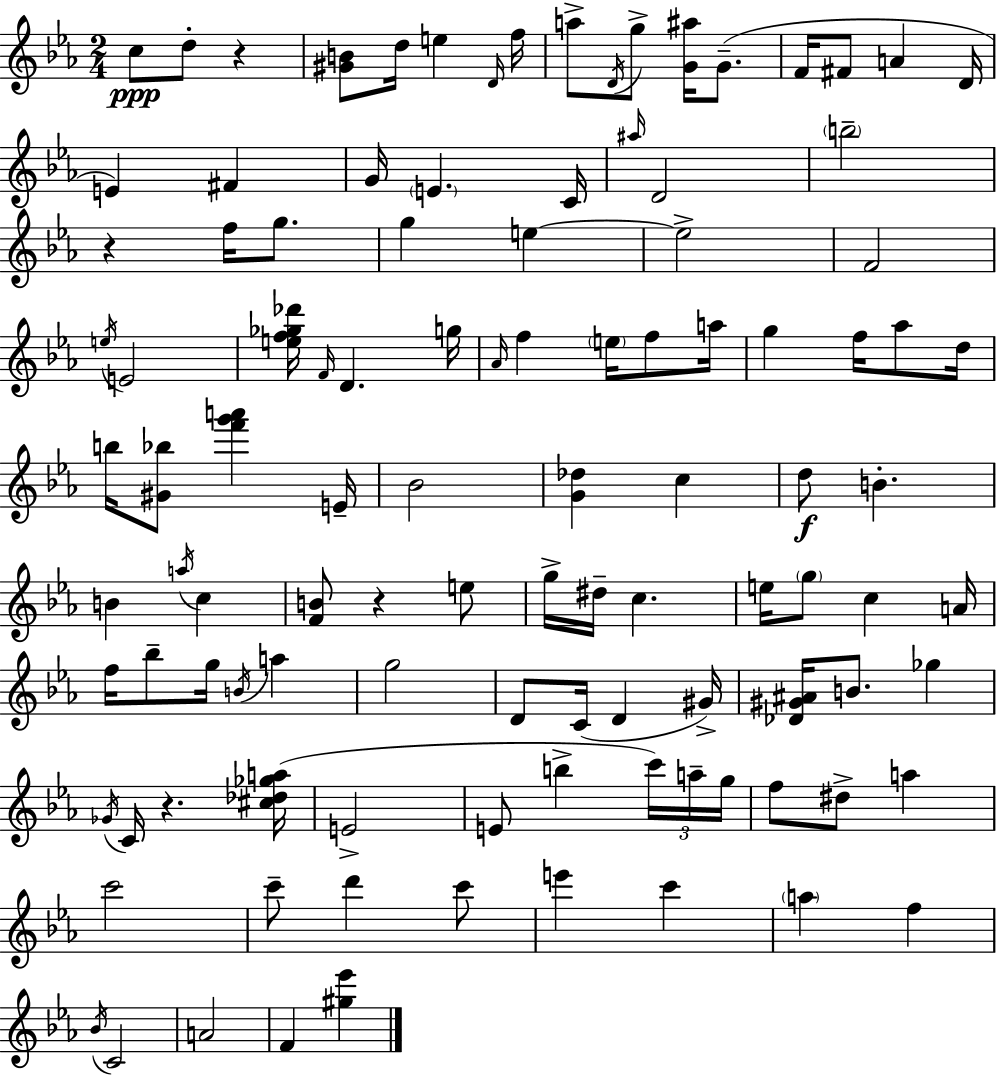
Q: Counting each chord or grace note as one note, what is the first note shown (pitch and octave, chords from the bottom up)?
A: C5